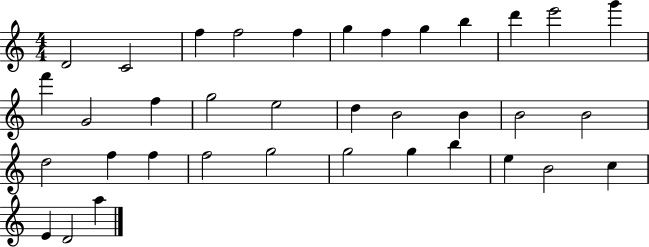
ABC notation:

X:1
T:
M:4/4
L:1/8
K:C
D4 C4 | f2 f4 f2 | g2 f2 g2 b2 | d'2 e'4 g'2 |
f'2 G4 f2 | g4 e4 | d2 B4 B2 | B4 B4 |
d4 f2 f2 | f4 g4 | g4 g2 b2 | e2 B4 c2 |
E2 D4 a2 |]